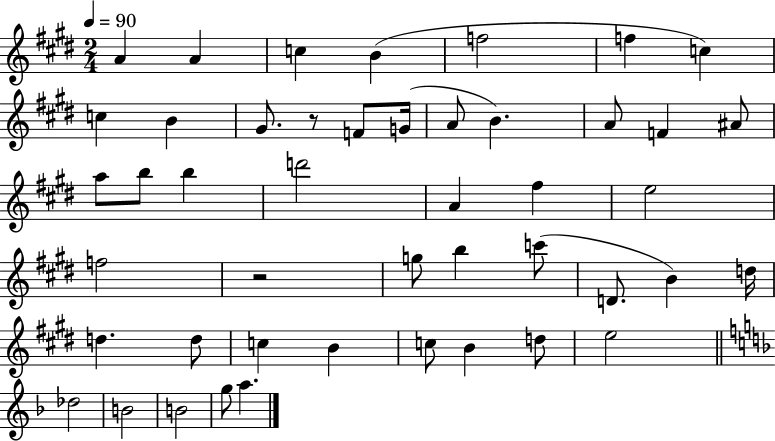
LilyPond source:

{
  \clef treble
  \numericTimeSignature
  \time 2/4
  \key e \major
  \tempo 4 = 90
  a'4 a'4 | c''4 b'4( | f''2 | f''4 c''4) | \break c''4 b'4 | gis'8. r8 f'8 g'16( | a'8 b'4.) | a'8 f'4 ais'8 | \break a''8 b''8 b''4 | d'''2 | a'4 fis''4 | e''2 | \break f''2 | r2 | g''8 b''4 c'''8( | d'8. b'4) d''16 | \break d''4. d''8 | c''4 b'4 | c''8 b'4 d''8 | e''2 | \break \bar "||" \break \key d \minor des''2 | b'2 | b'2 | g''8 a''4. | \break \bar "|."
}